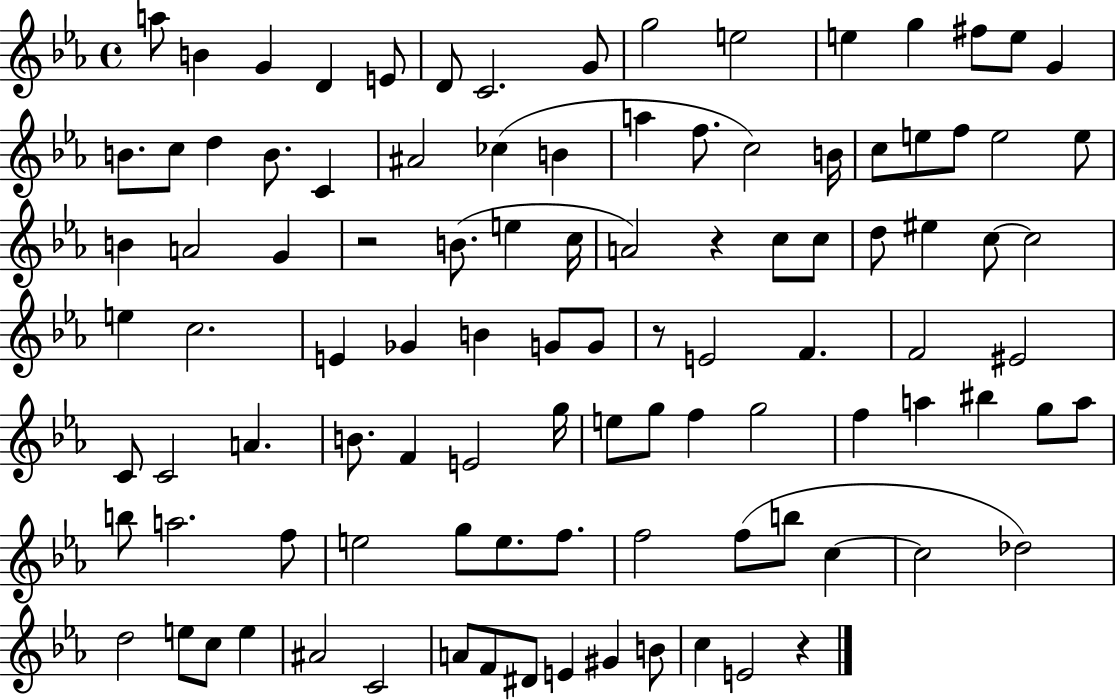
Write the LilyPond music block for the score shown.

{
  \clef treble
  \time 4/4
  \defaultTimeSignature
  \key ees \major
  a''8 b'4 g'4 d'4 e'8 | d'8 c'2. g'8 | g''2 e''2 | e''4 g''4 fis''8 e''8 g'4 | \break b'8. c''8 d''4 b'8. c'4 | ais'2 ces''4( b'4 | a''4 f''8. c''2) b'16 | c''8 e''8 f''8 e''2 e''8 | \break b'4 a'2 g'4 | r2 b'8.( e''4 c''16 | a'2) r4 c''8 c''8 | d''8 eis''4 c''8~ c''2 | \break e''4 c''2. | e'4 ges'4 b'4 g'8 g'8 | r8 e'2 f'4. | f'2 eis'2 | \break c'8 c'2 a'4. | b'8. f'4 e'2 g''16 | e''8 g''8 f''4 g''2 | f''4 a''4 bis''4 g''8 a''8 | \break b''8 a''2. f''8 | e''2 g''8 e''8. f''8. | f''2 f''8( b''8 c''4~ | c''2 des''2) | \break d''2 e''8 c''8 e''4 | ais'2 c'2 | a'8 f'8 dis'8 e'4 gis'4 b'8 | c''4 e'2 r4 | \break \bar "|."
}